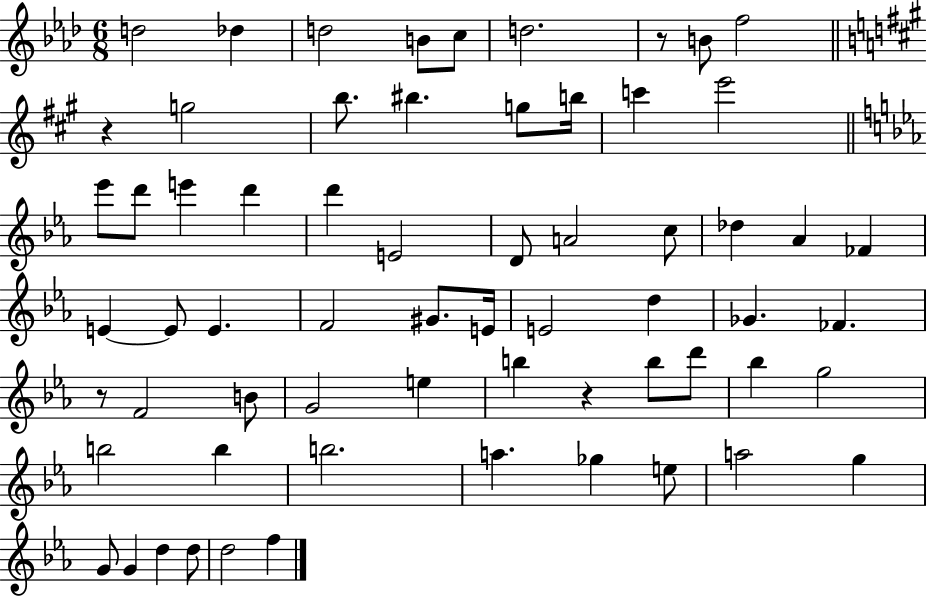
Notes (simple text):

D5/h Db5/q D5/h B4/e C5/e D5/h. R/e B4/e F5/h R/q G5/h B5/e. B#5/q. G5/e B5/s C6/q E6/h Eb6/e D6/e E6/q D6/q D6/q E4/h D4/e A4/h C5/e Db5/q Ab4/q Fb4/q E4/q E4/e E4/q. F4/h G#4/e. E4/s E4/h D5/q Gb4/q. Fb4/q. R/e F4/h B4/e G4/h E5/q B5/q R/q B5/e D6/e Bb5/q G5/h B5/h B5/q B5/h. A5/q. Gb5/q E5/e A5/h G5/q G4/e G4/q D5/q D5/e D5/h F5/q